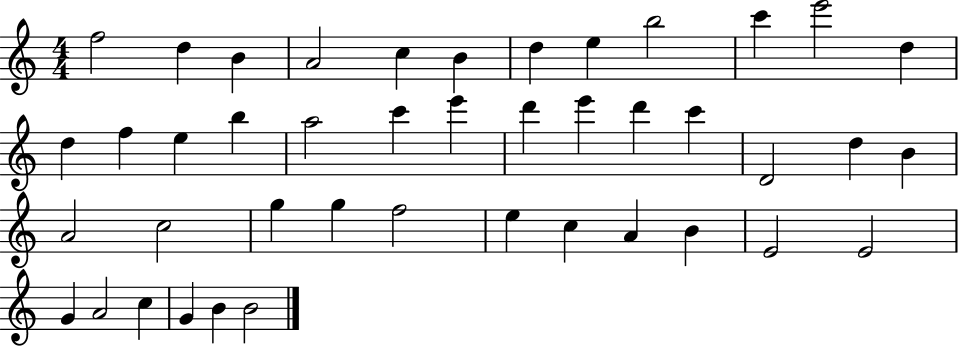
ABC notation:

X:1
T:
M:4/4
L:1/8
K:C
f4 d2 B2 | A4 c2 B2 | d2 e2 b4 | c'2 e'4 d2 |
d2 f2 e2 b2 | a4 c'2 e'2 | d'2 e'2 d'2 c'2 | D4 d2 B2 |
A4 c4 | g2 g2 f4 | e2 c2 A2 B2 | E4 E4 |
G2 A4 c2 | G2 B2 B4 |]